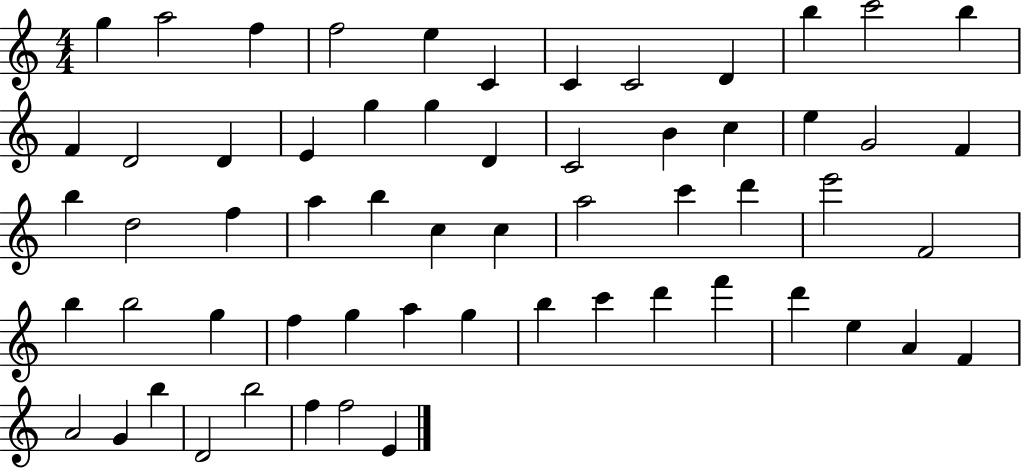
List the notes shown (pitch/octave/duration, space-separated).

G5/q A5/h F5/q F5/h E5/q C4/q C4/q C4/h D4/q B5/q C6/h B5/q F4/q D4/h D4/q E4/q G5/q G5/q D4/q C4/h B4/q C5/q E5/q G4/h F4/q B5/q D5/h F5/q A5/q B5/q C5/q C5/q A5/h C6/q D6/q E6/h F4/h B5/q B5/h G5/q F5/q G5/q A5/q G5/q B5/q C6/q D6/q F6/q D6/q E5/q A4/q F4/q A4/h G4/q B5/q D4/h B5/h F5/q F5/h E4/q